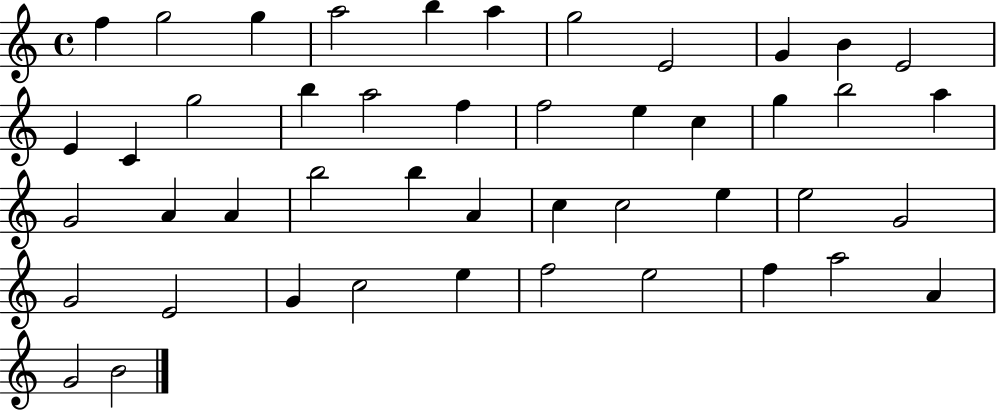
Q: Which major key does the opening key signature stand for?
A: C major